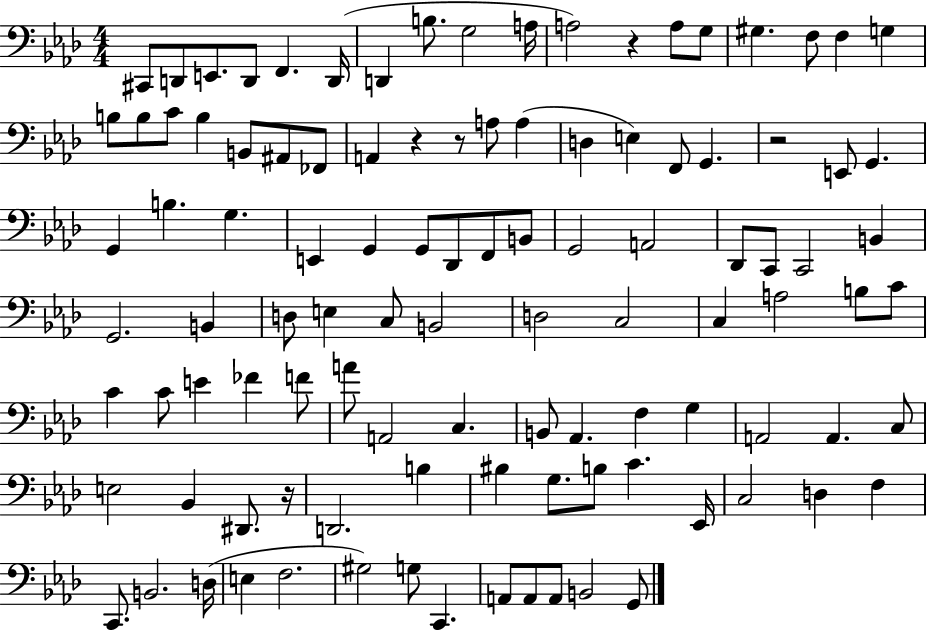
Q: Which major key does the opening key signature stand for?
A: Ab major